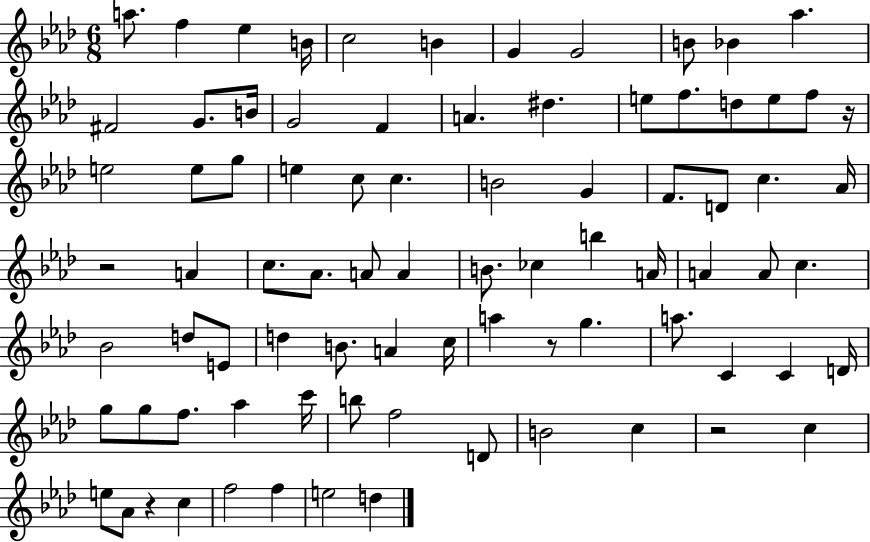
A5/e. F5/q Eb5/q B4/s C5/h B4/q G4/q G4/h B4/e Bb4/q Ab5/q. F#4/h G4/e. B4/s G4/h F4/q A4/q. D#5/q. E5/e F5/e. D5/e E5/e F5/e R/s E5/h E5/e G5/e E5/q C5/e C5/q. B4/h G4/q F4/e. D4/e C5/q. Ab4/s R/h A4/q C5/e. Ab4/e. A4/e A4/q B4/e. Cb5/q B5/q A4/s A4/q A4/e C5/q. Bb4/h D5/e E4/e D5/q B4/e. A4/q C5/s A5/q R/e G5/q. A5/e. C4/q C4/q D4/s G5/e G5/e F5/e. Ab5/q C6/s B5/e F5/h D4/e B4/h C5/q R/h C5/q E5/e Ab4/e R/q C5/q F5/h F5/q E5/h D5/q